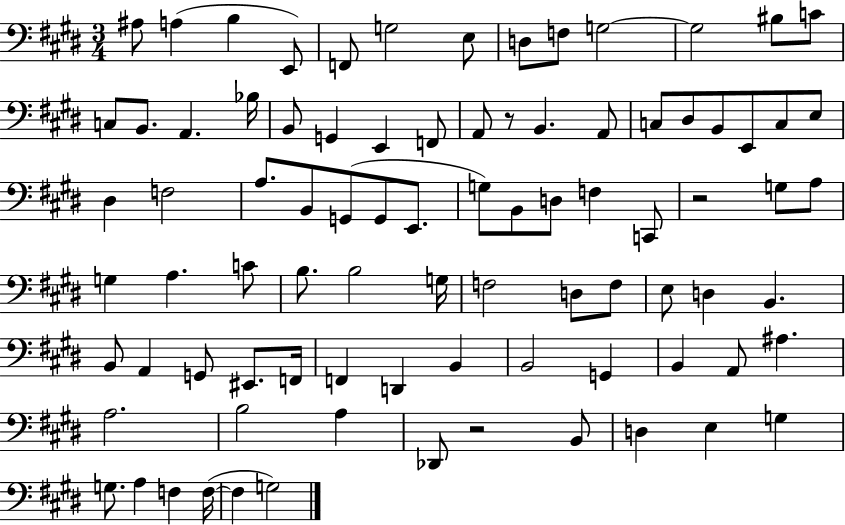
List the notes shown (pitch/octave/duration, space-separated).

A#3/e A3/q B3/q E2/e F2/e G3/h E3/e D3/e F3/e G3/h G3/h B#3/e C4/e C3/e B2/e. A2/q. Bb3/s B2/e G2/q E2/q F2/e A2/e R/e B2/q. A2/e C3/e D#3/e B2/e E2/e C3/e E3/e D#3/q F3/h A3/e. B2/e G2/e G2/e E2/e. G3/e B2/e D3/e F3/q C2/e R/h G3/e A3/e G3/q A3/q. C4/e B3/e. B3/h G3/s F3/h D3/e F3/e E3/e D3/q B2/q. B2/e A2/q G2/e E#2/e. F2/s F2/q D2/q B2/q B2/h G2/q B2/q A2/e A#3/q. A3/h. B3/h A3/q Db2/e R/h B2/e D3/q E3/q G3/q G3/e. A3/q F3/q F3/s F3/q G3/h